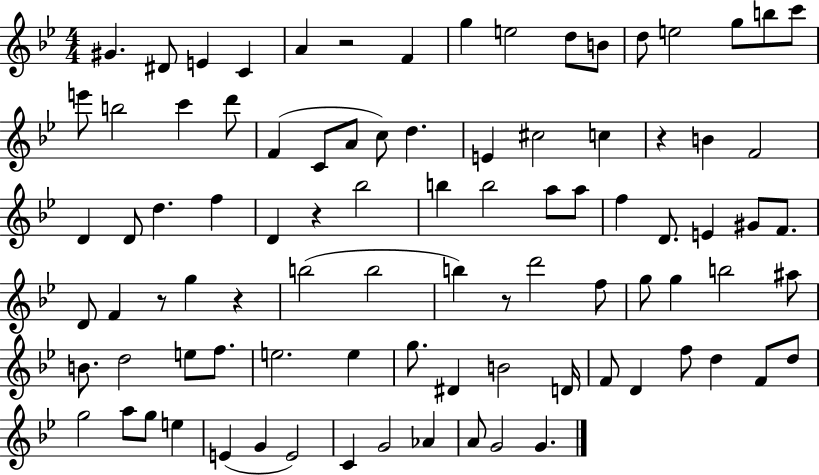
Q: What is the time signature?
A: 4/4